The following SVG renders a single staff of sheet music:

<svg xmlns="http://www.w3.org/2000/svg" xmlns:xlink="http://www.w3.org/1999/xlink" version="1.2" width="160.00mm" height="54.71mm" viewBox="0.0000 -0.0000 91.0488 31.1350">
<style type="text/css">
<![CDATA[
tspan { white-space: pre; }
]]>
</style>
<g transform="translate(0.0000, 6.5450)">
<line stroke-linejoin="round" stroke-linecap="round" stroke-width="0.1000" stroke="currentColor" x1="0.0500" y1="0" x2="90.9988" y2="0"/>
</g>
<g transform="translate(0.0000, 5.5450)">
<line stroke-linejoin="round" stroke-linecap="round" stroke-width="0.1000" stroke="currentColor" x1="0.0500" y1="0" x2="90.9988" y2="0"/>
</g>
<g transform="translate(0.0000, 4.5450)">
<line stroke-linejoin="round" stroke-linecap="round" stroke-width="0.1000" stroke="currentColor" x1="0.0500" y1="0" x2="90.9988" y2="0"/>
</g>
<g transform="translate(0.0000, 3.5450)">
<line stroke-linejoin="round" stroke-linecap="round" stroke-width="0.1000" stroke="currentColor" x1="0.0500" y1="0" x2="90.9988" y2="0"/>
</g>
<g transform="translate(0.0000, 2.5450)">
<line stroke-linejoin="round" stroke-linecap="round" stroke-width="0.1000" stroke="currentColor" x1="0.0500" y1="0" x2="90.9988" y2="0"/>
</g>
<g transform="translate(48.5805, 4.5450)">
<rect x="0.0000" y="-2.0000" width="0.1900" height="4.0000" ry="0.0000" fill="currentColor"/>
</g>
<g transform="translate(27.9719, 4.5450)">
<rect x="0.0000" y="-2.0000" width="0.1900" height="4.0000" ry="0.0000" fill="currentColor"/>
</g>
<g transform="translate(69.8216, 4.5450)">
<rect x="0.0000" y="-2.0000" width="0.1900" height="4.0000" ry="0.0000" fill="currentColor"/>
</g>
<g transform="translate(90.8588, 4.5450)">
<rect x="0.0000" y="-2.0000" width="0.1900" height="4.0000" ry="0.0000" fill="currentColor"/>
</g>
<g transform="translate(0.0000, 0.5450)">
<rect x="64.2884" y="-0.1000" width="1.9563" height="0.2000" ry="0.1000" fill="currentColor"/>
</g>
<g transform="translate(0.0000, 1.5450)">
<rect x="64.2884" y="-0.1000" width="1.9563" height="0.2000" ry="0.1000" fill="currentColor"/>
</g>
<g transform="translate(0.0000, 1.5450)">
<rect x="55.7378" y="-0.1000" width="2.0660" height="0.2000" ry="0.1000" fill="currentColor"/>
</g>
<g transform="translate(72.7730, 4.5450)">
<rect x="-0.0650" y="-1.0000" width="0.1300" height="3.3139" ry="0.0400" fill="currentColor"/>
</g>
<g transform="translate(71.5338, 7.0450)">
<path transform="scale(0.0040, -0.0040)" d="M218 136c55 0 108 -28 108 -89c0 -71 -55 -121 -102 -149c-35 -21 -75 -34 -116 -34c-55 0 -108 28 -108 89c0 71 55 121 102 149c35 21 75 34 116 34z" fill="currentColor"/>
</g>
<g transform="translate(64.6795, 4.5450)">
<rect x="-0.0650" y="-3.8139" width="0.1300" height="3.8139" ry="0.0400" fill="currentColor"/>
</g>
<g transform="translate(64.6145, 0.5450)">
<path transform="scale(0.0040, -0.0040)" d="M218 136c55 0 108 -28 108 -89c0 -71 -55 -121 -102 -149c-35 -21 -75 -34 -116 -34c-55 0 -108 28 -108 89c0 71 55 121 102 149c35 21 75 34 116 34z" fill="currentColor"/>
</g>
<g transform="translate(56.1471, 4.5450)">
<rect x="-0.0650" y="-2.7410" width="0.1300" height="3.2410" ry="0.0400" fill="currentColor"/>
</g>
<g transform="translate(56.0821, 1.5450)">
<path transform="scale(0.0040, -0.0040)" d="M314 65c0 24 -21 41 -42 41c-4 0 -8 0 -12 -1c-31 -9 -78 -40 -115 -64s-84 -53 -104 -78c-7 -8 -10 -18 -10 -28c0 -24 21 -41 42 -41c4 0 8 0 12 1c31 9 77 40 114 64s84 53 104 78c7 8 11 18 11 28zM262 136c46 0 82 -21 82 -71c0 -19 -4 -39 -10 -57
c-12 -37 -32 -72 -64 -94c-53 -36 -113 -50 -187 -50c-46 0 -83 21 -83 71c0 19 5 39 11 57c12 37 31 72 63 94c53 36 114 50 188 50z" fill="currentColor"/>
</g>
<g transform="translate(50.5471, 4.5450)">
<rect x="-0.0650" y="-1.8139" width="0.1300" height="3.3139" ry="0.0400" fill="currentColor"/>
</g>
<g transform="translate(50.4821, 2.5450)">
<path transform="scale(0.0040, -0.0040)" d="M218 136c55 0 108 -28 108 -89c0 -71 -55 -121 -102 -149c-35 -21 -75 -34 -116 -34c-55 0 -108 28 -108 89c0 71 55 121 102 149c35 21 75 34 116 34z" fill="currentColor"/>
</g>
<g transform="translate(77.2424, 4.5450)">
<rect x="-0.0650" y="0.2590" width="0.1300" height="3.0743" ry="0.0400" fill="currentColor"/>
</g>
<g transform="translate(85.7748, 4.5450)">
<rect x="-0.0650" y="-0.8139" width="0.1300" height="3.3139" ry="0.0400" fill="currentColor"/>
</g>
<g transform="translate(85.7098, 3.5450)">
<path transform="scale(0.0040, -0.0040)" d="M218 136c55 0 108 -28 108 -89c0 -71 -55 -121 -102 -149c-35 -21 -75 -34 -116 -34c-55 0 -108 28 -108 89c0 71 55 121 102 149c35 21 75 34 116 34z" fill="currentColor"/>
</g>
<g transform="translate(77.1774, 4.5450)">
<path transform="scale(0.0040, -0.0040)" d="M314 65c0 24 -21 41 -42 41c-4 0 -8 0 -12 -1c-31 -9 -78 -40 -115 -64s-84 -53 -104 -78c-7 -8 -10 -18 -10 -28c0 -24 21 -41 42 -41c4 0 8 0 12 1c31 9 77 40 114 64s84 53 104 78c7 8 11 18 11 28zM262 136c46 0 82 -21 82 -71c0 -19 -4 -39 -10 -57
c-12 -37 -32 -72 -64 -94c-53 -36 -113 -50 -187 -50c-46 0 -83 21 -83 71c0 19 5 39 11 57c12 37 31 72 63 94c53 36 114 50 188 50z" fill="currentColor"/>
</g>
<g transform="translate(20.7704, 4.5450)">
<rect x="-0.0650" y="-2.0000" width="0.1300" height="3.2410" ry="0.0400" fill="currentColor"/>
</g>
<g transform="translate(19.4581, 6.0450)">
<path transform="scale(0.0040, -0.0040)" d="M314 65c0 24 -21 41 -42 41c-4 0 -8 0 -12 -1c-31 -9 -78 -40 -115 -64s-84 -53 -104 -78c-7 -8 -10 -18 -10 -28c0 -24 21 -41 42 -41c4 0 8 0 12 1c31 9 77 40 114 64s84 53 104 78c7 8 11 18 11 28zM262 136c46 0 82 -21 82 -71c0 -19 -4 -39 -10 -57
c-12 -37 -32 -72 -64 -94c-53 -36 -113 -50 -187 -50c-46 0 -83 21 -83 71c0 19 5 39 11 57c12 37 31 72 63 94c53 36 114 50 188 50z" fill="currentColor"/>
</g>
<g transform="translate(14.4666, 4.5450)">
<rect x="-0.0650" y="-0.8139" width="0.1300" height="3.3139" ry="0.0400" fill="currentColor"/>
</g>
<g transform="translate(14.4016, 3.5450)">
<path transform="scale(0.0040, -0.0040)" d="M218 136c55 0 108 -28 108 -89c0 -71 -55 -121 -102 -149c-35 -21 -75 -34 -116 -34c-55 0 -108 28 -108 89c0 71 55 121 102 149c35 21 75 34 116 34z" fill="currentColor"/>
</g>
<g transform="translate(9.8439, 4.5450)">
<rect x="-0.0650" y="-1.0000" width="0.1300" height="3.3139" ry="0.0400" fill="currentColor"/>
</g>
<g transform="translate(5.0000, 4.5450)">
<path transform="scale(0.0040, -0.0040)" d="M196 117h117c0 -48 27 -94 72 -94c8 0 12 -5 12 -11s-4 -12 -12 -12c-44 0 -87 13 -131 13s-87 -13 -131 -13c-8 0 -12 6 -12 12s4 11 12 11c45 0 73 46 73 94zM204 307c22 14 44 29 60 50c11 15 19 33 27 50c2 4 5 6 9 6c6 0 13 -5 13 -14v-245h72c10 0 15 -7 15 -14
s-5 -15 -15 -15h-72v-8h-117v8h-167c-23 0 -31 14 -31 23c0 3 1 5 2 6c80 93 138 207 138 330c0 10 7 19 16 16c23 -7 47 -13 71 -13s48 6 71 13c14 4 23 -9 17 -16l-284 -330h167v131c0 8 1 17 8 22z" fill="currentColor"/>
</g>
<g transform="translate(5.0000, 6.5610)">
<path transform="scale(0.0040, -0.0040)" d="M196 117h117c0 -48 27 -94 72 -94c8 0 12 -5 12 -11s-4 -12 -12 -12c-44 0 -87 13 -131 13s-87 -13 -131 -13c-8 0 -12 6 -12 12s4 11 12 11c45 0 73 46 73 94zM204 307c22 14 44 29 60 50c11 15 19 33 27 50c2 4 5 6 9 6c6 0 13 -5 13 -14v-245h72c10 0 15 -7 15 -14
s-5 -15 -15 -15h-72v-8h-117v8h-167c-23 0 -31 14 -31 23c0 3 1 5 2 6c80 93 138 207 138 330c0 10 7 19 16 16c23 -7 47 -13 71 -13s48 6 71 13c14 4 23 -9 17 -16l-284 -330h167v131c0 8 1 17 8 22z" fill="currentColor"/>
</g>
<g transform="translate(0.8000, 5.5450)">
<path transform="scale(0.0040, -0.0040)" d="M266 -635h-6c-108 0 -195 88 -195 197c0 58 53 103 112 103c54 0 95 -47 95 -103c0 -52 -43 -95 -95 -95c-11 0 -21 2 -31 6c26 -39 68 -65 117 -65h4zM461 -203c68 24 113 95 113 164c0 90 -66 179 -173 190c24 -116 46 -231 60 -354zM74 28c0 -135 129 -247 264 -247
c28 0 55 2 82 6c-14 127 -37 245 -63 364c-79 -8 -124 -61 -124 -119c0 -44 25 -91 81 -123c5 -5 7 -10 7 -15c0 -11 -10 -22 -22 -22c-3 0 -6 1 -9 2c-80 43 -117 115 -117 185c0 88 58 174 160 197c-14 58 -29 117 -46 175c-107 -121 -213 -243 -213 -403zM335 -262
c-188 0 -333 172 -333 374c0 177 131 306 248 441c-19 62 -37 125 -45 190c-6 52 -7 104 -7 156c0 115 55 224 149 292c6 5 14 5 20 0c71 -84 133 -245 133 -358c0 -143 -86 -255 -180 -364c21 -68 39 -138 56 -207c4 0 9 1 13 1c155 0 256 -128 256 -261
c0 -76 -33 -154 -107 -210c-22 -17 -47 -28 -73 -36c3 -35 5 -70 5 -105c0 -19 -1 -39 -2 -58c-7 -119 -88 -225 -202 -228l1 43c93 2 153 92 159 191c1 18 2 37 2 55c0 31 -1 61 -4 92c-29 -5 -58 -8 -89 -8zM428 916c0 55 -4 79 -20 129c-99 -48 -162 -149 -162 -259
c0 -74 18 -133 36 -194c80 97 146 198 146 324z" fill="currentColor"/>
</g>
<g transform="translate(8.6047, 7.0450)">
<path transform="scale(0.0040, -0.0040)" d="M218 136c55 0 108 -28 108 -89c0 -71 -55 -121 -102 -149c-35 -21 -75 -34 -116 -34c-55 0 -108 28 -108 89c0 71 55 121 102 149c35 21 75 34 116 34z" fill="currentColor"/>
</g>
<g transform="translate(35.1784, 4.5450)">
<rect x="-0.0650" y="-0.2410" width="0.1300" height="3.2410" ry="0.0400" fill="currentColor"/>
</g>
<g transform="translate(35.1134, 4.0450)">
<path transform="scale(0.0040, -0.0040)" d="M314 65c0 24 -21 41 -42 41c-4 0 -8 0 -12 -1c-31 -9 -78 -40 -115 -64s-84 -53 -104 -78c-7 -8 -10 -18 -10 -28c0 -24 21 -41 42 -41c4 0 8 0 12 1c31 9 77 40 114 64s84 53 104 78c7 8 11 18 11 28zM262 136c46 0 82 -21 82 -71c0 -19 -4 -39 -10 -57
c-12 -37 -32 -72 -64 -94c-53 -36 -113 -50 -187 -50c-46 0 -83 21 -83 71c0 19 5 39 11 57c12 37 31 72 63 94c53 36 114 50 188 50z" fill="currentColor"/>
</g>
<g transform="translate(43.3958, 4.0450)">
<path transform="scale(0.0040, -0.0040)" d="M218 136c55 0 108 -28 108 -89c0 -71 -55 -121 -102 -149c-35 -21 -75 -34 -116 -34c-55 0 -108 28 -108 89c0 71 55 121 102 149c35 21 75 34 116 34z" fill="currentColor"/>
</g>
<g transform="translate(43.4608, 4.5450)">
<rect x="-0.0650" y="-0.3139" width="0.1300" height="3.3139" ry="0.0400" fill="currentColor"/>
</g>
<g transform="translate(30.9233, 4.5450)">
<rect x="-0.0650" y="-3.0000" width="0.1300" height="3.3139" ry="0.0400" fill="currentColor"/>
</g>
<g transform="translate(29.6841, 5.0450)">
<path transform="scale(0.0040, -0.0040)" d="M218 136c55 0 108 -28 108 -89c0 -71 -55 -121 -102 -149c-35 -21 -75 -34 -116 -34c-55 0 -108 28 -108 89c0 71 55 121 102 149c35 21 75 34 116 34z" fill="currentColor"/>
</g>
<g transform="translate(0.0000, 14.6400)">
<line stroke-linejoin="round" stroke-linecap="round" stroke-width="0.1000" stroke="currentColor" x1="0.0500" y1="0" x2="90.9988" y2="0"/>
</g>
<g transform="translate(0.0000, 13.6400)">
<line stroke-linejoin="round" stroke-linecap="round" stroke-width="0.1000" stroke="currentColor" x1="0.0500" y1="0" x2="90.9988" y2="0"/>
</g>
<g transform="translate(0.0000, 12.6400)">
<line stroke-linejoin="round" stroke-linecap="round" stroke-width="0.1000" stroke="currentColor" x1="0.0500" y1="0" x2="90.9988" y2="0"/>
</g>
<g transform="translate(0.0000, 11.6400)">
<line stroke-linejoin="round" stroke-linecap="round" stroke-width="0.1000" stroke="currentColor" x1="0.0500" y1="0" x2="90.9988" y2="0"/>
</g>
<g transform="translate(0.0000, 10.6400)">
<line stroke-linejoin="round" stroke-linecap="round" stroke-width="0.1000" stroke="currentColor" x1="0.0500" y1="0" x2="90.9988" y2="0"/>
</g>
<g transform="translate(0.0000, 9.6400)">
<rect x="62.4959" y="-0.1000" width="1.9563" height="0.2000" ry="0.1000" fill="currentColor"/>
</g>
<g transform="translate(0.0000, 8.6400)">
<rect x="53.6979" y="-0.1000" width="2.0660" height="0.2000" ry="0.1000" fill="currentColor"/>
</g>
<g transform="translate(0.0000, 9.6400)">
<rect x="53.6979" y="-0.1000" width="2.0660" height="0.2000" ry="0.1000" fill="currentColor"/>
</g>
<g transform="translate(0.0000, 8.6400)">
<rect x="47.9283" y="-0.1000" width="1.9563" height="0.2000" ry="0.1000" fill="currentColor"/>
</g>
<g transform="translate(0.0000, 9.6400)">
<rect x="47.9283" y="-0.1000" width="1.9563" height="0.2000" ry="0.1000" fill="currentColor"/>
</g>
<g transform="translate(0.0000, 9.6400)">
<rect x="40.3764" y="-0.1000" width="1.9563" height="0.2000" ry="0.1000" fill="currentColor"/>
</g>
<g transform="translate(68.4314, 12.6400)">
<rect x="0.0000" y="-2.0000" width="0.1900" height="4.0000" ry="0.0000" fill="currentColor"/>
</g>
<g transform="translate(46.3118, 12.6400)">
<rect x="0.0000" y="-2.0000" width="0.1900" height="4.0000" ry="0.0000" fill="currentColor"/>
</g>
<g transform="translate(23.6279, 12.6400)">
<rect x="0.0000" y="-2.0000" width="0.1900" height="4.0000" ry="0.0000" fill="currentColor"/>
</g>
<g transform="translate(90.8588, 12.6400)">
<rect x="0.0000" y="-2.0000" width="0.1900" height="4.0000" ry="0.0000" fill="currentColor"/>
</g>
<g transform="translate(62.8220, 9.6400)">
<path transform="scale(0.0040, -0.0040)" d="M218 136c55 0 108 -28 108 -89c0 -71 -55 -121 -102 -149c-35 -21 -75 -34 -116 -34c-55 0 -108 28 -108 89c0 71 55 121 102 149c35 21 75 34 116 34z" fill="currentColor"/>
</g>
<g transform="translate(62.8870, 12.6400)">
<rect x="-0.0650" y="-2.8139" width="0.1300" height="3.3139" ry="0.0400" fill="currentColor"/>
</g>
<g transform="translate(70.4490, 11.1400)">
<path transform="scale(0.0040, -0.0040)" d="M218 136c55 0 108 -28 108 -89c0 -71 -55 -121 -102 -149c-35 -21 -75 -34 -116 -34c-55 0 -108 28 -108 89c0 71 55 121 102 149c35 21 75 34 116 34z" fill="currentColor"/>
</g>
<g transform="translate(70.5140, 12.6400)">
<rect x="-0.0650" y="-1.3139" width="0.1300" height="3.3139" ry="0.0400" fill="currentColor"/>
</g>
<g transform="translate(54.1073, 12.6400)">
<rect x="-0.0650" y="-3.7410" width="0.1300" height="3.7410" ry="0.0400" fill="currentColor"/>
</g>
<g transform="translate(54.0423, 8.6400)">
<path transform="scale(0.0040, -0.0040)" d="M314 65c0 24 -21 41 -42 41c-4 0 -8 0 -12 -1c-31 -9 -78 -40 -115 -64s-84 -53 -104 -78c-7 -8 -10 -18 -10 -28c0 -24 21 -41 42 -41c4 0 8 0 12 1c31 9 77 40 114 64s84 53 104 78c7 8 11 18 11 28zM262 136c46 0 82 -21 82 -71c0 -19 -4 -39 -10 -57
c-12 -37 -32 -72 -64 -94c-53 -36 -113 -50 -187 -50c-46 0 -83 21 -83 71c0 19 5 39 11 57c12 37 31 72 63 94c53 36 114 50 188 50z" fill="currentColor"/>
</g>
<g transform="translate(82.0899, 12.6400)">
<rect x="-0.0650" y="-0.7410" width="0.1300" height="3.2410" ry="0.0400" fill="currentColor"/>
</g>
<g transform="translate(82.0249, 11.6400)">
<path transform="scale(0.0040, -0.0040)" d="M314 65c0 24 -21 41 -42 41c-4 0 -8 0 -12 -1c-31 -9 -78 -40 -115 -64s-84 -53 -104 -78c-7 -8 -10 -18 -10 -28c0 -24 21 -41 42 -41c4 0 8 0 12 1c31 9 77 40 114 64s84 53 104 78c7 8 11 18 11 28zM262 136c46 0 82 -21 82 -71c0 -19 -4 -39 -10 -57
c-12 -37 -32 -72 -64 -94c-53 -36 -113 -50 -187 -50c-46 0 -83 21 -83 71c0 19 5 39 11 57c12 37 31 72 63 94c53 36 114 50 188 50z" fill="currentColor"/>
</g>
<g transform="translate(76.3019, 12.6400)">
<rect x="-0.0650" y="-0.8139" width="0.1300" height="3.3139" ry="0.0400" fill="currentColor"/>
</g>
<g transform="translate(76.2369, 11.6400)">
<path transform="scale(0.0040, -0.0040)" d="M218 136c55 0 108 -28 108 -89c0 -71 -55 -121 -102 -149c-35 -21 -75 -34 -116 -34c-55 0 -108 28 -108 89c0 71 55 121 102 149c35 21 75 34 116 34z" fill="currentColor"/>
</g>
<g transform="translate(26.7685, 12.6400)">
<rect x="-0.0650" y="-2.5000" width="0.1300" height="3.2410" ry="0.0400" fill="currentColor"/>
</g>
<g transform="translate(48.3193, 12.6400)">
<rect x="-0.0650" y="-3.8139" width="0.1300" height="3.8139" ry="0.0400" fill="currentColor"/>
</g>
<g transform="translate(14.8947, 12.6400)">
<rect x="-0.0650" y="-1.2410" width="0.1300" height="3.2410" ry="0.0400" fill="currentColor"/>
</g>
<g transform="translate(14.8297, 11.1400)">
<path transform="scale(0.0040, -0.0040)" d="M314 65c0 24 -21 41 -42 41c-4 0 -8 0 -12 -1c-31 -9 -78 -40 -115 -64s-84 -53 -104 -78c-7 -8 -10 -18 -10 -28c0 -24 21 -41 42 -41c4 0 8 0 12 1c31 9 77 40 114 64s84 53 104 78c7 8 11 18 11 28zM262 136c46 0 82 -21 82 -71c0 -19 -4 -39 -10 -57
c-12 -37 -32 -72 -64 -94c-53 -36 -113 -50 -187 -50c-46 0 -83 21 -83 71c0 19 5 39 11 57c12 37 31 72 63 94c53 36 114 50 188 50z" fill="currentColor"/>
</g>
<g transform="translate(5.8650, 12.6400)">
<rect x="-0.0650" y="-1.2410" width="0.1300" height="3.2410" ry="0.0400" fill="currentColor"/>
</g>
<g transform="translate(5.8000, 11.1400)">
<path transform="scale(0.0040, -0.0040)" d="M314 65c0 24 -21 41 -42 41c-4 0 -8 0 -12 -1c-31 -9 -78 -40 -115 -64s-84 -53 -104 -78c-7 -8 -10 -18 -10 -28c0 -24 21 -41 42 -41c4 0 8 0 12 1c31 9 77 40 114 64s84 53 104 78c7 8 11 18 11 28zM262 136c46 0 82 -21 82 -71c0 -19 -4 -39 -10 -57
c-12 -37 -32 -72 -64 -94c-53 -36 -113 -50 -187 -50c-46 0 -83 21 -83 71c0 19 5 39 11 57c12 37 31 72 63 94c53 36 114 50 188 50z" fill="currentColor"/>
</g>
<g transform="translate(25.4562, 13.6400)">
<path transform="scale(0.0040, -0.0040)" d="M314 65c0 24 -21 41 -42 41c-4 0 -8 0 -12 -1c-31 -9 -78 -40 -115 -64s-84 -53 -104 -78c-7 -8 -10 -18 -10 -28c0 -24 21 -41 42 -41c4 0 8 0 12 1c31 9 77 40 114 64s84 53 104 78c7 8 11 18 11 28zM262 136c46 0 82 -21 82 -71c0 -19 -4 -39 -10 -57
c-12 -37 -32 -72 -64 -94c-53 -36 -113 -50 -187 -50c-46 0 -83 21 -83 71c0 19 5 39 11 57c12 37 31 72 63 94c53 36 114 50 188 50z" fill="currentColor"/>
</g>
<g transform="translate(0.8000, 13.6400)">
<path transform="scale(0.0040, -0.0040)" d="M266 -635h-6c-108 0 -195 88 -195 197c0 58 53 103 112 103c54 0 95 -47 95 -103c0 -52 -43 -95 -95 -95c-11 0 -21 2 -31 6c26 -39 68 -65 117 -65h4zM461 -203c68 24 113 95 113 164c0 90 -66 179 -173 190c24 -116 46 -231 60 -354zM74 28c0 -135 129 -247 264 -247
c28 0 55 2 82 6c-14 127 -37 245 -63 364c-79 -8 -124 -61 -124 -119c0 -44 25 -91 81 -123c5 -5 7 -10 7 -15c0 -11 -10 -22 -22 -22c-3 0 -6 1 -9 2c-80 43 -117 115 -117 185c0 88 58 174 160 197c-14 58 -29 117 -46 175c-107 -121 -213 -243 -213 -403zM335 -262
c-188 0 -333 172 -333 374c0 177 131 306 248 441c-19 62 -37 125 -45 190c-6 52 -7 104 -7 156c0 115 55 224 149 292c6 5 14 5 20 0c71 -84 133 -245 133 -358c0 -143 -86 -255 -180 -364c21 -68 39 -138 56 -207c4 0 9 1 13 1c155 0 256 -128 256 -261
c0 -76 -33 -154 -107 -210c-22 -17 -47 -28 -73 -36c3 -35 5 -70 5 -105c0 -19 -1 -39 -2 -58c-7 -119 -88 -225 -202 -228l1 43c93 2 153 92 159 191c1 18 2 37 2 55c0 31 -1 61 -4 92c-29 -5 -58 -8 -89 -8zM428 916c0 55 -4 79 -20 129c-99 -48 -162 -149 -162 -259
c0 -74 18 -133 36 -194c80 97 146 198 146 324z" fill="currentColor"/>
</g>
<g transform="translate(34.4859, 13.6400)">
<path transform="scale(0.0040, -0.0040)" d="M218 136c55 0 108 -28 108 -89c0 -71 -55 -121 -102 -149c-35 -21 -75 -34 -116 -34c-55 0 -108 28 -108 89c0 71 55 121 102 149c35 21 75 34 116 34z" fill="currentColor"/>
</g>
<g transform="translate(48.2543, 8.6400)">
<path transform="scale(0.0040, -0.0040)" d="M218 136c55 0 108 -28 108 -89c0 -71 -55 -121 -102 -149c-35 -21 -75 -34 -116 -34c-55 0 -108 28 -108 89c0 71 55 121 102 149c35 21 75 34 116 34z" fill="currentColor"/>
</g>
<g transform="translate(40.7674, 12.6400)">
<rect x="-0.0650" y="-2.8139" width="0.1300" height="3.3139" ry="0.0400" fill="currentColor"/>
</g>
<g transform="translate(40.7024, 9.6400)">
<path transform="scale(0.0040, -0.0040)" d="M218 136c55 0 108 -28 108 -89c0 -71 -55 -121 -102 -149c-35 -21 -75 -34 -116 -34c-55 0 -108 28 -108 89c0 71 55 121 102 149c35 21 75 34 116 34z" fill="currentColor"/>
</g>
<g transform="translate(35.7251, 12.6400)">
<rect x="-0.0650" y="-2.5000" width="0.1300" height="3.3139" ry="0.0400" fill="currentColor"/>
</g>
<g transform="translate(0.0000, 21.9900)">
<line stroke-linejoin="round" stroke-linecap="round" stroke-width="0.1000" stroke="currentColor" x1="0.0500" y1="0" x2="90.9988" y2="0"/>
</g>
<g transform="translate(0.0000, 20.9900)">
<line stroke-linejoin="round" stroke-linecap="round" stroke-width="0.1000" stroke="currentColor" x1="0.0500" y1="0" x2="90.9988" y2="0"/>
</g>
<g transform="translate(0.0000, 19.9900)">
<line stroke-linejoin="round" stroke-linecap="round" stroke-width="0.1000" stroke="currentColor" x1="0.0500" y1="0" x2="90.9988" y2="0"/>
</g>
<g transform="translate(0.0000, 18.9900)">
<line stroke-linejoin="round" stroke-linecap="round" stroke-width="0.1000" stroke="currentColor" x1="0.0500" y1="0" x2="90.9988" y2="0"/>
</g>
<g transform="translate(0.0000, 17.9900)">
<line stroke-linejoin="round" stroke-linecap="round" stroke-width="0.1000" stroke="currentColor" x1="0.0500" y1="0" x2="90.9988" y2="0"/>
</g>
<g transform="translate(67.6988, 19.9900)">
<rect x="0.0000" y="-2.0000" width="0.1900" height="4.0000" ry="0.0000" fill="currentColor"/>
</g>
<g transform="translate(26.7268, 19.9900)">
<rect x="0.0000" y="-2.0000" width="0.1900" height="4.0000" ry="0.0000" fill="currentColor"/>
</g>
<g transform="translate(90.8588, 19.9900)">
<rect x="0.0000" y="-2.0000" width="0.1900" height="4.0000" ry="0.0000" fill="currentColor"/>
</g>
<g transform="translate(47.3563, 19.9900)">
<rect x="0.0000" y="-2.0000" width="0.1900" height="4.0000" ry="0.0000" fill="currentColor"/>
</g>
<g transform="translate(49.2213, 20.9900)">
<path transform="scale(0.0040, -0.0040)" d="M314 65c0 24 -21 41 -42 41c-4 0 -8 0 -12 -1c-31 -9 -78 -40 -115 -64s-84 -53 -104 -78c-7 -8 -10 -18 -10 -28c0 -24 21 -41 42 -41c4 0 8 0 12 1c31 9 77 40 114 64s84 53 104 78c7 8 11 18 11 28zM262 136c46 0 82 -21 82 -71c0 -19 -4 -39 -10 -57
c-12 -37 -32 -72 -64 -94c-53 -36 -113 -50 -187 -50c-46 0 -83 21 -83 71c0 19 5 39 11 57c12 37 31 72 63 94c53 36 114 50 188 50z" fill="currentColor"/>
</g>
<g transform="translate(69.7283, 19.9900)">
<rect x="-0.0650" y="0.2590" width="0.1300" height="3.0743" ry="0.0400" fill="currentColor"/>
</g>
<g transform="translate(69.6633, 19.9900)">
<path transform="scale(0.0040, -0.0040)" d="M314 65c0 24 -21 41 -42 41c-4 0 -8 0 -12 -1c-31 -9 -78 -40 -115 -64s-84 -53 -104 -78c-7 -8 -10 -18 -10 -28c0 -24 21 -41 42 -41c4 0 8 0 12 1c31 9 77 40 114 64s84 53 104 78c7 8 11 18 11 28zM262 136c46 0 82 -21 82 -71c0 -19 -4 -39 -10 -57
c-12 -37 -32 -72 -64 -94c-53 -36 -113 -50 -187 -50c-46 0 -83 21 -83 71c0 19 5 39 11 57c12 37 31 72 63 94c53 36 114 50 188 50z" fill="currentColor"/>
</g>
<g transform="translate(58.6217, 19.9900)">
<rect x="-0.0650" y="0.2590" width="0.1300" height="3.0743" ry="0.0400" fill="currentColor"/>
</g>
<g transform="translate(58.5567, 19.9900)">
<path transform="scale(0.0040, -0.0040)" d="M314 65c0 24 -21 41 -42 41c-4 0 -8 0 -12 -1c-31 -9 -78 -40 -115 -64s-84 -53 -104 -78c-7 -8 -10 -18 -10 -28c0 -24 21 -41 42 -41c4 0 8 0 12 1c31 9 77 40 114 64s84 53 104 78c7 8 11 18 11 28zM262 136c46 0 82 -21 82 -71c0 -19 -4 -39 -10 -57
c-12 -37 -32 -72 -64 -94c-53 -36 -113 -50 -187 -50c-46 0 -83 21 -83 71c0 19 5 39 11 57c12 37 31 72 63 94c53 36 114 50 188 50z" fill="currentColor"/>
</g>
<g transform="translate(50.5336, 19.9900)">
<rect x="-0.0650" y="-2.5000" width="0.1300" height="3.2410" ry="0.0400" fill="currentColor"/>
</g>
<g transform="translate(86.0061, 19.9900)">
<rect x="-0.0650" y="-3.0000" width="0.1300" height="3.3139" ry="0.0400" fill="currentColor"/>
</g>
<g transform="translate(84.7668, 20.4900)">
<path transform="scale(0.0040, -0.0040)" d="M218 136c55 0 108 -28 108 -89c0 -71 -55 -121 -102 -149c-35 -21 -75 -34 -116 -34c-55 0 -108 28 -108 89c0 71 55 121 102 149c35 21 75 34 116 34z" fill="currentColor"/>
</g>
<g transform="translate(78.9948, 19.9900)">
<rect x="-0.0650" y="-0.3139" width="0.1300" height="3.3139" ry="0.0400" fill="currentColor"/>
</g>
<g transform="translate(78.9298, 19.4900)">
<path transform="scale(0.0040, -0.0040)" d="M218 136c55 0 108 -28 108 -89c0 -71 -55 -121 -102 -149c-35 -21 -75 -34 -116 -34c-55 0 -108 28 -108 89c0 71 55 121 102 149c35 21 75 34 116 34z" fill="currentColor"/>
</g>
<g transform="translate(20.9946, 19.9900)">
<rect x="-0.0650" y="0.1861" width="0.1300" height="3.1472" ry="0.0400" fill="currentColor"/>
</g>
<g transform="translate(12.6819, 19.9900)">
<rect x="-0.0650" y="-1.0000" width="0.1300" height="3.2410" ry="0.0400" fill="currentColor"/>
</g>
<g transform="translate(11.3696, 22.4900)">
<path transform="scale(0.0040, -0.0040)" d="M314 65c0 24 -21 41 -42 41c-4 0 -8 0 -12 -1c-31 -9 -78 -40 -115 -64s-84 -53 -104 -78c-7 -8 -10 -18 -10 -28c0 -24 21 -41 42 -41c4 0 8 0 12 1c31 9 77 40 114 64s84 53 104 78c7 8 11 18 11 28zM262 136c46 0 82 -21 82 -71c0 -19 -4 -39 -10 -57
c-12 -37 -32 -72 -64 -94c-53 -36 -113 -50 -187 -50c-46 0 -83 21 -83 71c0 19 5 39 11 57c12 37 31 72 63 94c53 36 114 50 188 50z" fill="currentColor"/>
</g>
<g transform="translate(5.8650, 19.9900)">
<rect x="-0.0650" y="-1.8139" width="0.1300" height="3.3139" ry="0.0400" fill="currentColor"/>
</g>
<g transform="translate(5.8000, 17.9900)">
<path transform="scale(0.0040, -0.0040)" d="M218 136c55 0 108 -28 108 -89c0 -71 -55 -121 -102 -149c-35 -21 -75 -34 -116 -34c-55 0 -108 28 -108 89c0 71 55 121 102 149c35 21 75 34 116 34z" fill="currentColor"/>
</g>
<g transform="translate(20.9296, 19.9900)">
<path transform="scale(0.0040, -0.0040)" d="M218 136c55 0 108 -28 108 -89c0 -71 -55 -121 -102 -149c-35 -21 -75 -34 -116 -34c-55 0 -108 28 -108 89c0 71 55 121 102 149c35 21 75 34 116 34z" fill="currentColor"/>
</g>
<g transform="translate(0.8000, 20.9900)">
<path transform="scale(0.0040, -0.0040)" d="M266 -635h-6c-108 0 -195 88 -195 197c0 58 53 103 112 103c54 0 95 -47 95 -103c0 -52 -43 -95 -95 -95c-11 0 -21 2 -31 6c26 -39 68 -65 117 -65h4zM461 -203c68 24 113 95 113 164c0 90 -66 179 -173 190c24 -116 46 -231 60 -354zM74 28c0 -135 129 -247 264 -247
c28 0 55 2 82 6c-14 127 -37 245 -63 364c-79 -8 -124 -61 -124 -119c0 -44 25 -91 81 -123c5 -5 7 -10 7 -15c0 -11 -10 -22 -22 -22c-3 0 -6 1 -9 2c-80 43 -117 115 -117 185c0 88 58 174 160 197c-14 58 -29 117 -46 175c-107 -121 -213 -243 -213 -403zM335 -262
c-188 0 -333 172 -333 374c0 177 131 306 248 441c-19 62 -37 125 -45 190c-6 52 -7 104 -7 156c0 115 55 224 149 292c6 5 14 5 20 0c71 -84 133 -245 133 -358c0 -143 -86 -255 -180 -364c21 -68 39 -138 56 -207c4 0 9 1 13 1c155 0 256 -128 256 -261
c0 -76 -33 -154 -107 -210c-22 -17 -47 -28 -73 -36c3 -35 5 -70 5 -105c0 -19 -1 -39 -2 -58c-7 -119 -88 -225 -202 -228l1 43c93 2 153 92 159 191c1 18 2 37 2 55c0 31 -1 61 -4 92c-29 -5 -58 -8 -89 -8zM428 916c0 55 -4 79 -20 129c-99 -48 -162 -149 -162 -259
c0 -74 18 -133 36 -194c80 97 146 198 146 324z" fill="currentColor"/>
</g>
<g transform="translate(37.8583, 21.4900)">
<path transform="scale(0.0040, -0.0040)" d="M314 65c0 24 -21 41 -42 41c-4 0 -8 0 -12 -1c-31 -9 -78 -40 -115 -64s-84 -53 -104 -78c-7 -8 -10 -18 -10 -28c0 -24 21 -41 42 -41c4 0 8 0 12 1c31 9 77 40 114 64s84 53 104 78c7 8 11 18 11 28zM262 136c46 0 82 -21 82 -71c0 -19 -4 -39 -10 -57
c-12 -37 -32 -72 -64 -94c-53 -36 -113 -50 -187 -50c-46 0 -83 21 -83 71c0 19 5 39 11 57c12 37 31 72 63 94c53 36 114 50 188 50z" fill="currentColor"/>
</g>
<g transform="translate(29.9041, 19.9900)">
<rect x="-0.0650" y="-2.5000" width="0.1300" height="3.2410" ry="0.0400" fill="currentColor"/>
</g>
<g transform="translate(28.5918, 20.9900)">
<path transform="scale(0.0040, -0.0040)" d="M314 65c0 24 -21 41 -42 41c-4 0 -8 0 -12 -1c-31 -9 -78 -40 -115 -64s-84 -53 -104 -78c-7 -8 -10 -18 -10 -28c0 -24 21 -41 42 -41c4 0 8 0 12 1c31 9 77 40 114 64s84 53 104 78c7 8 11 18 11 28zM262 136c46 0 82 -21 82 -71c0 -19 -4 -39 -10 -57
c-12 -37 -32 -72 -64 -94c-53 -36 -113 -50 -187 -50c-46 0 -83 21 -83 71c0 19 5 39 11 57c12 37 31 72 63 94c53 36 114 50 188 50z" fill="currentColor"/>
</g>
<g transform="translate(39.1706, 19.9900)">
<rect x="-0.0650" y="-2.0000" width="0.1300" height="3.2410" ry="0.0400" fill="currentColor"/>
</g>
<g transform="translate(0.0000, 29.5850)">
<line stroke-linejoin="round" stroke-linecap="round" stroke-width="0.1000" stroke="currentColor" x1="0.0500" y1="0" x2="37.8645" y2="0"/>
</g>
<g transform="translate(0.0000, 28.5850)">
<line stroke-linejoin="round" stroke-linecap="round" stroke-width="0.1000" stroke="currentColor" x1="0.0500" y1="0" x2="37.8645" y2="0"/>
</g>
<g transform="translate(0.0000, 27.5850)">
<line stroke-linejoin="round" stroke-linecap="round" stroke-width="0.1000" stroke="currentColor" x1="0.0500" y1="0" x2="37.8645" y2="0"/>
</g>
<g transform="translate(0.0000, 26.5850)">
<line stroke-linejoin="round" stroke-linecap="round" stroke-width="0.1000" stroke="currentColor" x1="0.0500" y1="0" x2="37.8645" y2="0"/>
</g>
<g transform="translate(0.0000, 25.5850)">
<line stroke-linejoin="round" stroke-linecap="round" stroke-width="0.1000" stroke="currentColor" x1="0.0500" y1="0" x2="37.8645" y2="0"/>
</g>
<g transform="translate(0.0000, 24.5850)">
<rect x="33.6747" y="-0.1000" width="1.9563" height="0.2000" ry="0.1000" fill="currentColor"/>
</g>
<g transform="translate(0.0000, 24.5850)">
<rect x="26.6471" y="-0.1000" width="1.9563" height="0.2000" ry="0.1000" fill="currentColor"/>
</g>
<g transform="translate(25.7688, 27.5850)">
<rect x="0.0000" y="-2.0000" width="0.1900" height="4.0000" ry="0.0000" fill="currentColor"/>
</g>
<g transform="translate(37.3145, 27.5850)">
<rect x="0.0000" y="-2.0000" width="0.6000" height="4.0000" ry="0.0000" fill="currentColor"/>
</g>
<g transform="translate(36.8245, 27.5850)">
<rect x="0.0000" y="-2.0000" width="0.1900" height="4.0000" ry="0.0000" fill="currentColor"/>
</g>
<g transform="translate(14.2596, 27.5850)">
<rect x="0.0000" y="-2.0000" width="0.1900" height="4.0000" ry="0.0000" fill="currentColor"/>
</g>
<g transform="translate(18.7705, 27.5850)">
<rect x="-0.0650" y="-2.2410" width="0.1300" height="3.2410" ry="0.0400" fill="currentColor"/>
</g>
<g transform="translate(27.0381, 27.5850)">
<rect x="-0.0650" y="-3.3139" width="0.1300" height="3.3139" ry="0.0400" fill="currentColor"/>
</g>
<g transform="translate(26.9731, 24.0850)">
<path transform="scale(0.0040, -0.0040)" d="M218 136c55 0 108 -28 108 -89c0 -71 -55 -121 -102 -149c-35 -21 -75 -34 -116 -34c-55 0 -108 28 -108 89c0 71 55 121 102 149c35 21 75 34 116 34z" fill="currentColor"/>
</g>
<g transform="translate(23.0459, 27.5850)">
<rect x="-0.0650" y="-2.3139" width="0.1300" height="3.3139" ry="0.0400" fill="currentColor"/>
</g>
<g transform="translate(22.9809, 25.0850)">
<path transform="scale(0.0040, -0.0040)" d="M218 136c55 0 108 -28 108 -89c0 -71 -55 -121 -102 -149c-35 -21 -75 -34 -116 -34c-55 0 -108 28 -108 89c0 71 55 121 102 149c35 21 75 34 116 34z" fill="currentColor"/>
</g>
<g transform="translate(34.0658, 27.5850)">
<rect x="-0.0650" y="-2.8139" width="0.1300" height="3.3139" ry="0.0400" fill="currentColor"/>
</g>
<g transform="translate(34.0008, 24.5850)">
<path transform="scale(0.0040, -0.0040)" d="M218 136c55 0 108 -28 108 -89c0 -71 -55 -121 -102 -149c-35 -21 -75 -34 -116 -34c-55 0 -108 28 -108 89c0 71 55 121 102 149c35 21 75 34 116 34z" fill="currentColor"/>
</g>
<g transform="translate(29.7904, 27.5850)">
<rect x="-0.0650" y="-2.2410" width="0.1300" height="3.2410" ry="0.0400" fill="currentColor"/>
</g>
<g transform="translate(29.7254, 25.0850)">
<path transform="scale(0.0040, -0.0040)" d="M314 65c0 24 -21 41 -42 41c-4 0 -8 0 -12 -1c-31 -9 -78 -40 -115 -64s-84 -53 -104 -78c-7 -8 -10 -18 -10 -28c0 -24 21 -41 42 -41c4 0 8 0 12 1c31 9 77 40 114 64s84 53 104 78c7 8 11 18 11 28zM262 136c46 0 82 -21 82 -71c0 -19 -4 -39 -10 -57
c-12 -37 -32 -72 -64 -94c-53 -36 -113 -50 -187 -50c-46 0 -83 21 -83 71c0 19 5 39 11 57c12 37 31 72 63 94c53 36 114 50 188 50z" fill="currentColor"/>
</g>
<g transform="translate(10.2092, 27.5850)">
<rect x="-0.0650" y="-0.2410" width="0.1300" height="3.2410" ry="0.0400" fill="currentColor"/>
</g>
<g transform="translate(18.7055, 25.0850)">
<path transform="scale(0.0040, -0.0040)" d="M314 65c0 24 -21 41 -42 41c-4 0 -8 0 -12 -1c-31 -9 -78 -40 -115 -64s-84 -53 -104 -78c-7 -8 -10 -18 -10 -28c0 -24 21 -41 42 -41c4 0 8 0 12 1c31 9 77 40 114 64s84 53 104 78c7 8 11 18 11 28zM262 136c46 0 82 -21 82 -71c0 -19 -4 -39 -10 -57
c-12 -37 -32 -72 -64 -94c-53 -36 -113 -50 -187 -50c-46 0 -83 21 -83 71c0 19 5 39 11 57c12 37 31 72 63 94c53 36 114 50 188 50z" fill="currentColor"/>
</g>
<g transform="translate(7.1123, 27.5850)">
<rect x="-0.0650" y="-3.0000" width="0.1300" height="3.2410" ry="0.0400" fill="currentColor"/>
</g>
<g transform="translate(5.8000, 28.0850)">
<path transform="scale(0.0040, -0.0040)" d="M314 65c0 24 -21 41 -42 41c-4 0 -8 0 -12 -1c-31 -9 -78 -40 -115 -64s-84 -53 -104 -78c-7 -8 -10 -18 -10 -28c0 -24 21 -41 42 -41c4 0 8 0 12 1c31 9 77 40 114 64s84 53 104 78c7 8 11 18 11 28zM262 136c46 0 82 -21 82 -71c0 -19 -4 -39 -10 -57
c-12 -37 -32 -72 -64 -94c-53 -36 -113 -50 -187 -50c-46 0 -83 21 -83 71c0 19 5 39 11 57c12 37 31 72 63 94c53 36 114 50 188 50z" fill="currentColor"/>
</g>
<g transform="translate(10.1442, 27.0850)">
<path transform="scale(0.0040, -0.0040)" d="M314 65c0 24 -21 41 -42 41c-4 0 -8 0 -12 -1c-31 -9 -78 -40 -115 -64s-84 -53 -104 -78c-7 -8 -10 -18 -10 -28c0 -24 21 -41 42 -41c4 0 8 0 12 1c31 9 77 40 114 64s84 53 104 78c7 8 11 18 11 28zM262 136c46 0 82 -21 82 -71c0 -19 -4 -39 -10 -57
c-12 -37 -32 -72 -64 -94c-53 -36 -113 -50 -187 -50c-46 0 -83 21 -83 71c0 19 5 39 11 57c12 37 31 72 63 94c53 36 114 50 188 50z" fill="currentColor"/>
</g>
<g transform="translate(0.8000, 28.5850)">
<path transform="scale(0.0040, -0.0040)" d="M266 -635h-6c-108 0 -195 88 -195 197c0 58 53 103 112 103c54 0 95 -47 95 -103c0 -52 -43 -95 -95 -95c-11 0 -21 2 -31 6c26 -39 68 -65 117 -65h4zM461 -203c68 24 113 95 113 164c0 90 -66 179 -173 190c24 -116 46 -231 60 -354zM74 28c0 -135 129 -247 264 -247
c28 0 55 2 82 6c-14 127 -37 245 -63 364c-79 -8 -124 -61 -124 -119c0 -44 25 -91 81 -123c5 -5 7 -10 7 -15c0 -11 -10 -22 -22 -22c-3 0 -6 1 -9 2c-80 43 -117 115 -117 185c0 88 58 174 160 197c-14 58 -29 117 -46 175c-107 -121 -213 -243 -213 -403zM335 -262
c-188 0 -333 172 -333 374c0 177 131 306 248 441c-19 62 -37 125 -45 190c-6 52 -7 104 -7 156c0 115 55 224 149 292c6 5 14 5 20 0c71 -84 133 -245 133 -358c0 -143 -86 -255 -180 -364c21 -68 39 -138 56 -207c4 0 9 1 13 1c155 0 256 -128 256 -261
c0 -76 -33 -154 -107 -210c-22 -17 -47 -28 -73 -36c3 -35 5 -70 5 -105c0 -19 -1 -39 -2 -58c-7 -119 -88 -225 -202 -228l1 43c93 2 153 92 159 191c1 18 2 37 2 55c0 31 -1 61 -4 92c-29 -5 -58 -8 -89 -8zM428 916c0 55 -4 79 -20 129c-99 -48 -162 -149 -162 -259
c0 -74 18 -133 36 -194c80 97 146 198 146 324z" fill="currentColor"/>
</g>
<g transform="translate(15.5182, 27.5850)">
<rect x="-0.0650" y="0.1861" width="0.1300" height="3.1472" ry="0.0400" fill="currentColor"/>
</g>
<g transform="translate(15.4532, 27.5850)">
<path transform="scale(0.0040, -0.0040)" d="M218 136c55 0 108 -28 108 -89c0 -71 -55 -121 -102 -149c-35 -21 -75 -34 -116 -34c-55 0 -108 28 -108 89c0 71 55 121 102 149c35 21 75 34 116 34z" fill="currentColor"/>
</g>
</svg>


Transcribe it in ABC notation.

X:1
T:
M:4/4
L:1/8
K:C
D2 d2 F4 | A2 c4 c2 | f2 a4 c'2 | D2 B4 d2 |
e4 e4 | G4 G2 a2 | c'2 c'4 a2 | e2 d2 d4 |
f2 D4 B2 | G4 F4 | G4 B4 | B4 c2 A2 |
A4 c4 | B2 g4 g2 | b2 g4 a2 |]